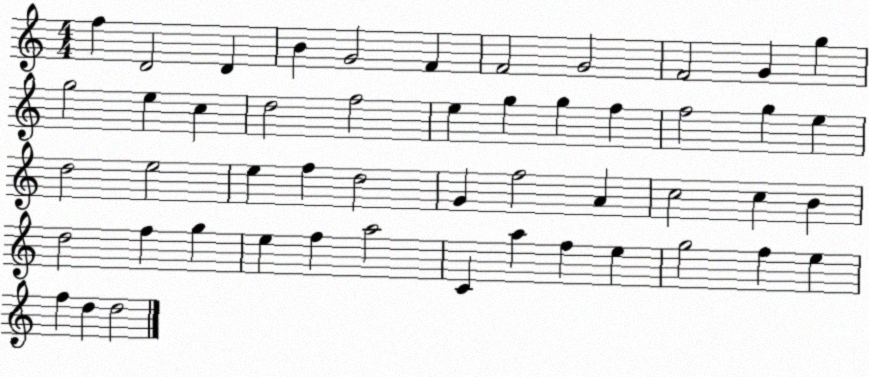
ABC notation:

X:1
T:
M:4/4
L:1/8
K:C
f2 D4 D2 | B2 G4 F2 | F4 G4 | F4 G2 g2 |
g4 e2 c2 | d4 f4 | e2 g2 g2 f2 | f4 g2 e2 |
d4 e4 | e2 f2 d4 | G2 f4 A2 | c4 c2 B2 |
d4 f2 g2 | e2 f2 a4 | C2 a2 f2 e2 | g4 f2 e2 |
f2 d2 d4 |]